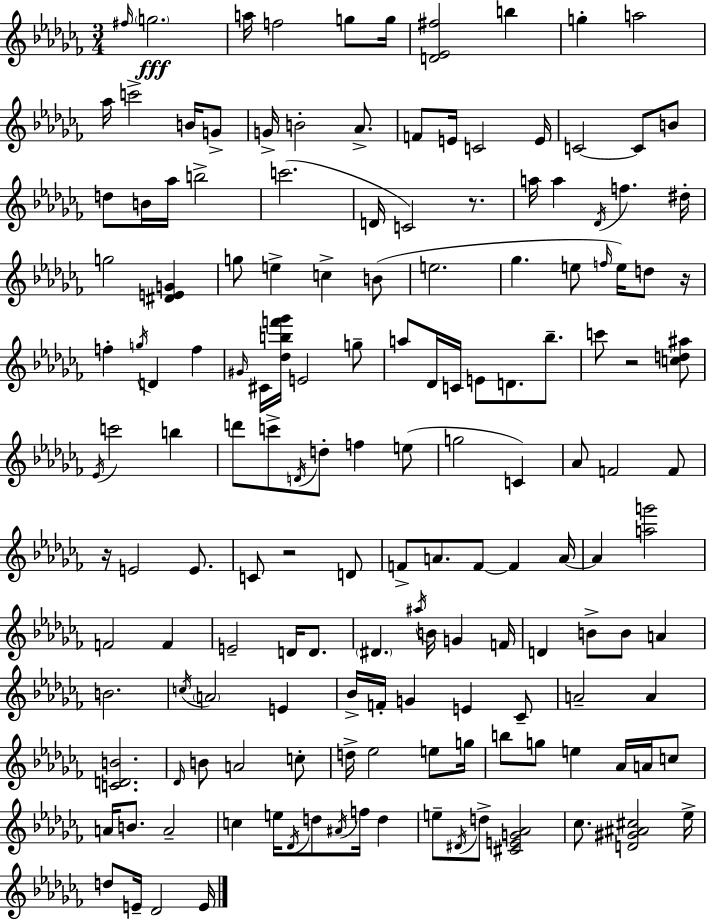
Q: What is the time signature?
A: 3/4